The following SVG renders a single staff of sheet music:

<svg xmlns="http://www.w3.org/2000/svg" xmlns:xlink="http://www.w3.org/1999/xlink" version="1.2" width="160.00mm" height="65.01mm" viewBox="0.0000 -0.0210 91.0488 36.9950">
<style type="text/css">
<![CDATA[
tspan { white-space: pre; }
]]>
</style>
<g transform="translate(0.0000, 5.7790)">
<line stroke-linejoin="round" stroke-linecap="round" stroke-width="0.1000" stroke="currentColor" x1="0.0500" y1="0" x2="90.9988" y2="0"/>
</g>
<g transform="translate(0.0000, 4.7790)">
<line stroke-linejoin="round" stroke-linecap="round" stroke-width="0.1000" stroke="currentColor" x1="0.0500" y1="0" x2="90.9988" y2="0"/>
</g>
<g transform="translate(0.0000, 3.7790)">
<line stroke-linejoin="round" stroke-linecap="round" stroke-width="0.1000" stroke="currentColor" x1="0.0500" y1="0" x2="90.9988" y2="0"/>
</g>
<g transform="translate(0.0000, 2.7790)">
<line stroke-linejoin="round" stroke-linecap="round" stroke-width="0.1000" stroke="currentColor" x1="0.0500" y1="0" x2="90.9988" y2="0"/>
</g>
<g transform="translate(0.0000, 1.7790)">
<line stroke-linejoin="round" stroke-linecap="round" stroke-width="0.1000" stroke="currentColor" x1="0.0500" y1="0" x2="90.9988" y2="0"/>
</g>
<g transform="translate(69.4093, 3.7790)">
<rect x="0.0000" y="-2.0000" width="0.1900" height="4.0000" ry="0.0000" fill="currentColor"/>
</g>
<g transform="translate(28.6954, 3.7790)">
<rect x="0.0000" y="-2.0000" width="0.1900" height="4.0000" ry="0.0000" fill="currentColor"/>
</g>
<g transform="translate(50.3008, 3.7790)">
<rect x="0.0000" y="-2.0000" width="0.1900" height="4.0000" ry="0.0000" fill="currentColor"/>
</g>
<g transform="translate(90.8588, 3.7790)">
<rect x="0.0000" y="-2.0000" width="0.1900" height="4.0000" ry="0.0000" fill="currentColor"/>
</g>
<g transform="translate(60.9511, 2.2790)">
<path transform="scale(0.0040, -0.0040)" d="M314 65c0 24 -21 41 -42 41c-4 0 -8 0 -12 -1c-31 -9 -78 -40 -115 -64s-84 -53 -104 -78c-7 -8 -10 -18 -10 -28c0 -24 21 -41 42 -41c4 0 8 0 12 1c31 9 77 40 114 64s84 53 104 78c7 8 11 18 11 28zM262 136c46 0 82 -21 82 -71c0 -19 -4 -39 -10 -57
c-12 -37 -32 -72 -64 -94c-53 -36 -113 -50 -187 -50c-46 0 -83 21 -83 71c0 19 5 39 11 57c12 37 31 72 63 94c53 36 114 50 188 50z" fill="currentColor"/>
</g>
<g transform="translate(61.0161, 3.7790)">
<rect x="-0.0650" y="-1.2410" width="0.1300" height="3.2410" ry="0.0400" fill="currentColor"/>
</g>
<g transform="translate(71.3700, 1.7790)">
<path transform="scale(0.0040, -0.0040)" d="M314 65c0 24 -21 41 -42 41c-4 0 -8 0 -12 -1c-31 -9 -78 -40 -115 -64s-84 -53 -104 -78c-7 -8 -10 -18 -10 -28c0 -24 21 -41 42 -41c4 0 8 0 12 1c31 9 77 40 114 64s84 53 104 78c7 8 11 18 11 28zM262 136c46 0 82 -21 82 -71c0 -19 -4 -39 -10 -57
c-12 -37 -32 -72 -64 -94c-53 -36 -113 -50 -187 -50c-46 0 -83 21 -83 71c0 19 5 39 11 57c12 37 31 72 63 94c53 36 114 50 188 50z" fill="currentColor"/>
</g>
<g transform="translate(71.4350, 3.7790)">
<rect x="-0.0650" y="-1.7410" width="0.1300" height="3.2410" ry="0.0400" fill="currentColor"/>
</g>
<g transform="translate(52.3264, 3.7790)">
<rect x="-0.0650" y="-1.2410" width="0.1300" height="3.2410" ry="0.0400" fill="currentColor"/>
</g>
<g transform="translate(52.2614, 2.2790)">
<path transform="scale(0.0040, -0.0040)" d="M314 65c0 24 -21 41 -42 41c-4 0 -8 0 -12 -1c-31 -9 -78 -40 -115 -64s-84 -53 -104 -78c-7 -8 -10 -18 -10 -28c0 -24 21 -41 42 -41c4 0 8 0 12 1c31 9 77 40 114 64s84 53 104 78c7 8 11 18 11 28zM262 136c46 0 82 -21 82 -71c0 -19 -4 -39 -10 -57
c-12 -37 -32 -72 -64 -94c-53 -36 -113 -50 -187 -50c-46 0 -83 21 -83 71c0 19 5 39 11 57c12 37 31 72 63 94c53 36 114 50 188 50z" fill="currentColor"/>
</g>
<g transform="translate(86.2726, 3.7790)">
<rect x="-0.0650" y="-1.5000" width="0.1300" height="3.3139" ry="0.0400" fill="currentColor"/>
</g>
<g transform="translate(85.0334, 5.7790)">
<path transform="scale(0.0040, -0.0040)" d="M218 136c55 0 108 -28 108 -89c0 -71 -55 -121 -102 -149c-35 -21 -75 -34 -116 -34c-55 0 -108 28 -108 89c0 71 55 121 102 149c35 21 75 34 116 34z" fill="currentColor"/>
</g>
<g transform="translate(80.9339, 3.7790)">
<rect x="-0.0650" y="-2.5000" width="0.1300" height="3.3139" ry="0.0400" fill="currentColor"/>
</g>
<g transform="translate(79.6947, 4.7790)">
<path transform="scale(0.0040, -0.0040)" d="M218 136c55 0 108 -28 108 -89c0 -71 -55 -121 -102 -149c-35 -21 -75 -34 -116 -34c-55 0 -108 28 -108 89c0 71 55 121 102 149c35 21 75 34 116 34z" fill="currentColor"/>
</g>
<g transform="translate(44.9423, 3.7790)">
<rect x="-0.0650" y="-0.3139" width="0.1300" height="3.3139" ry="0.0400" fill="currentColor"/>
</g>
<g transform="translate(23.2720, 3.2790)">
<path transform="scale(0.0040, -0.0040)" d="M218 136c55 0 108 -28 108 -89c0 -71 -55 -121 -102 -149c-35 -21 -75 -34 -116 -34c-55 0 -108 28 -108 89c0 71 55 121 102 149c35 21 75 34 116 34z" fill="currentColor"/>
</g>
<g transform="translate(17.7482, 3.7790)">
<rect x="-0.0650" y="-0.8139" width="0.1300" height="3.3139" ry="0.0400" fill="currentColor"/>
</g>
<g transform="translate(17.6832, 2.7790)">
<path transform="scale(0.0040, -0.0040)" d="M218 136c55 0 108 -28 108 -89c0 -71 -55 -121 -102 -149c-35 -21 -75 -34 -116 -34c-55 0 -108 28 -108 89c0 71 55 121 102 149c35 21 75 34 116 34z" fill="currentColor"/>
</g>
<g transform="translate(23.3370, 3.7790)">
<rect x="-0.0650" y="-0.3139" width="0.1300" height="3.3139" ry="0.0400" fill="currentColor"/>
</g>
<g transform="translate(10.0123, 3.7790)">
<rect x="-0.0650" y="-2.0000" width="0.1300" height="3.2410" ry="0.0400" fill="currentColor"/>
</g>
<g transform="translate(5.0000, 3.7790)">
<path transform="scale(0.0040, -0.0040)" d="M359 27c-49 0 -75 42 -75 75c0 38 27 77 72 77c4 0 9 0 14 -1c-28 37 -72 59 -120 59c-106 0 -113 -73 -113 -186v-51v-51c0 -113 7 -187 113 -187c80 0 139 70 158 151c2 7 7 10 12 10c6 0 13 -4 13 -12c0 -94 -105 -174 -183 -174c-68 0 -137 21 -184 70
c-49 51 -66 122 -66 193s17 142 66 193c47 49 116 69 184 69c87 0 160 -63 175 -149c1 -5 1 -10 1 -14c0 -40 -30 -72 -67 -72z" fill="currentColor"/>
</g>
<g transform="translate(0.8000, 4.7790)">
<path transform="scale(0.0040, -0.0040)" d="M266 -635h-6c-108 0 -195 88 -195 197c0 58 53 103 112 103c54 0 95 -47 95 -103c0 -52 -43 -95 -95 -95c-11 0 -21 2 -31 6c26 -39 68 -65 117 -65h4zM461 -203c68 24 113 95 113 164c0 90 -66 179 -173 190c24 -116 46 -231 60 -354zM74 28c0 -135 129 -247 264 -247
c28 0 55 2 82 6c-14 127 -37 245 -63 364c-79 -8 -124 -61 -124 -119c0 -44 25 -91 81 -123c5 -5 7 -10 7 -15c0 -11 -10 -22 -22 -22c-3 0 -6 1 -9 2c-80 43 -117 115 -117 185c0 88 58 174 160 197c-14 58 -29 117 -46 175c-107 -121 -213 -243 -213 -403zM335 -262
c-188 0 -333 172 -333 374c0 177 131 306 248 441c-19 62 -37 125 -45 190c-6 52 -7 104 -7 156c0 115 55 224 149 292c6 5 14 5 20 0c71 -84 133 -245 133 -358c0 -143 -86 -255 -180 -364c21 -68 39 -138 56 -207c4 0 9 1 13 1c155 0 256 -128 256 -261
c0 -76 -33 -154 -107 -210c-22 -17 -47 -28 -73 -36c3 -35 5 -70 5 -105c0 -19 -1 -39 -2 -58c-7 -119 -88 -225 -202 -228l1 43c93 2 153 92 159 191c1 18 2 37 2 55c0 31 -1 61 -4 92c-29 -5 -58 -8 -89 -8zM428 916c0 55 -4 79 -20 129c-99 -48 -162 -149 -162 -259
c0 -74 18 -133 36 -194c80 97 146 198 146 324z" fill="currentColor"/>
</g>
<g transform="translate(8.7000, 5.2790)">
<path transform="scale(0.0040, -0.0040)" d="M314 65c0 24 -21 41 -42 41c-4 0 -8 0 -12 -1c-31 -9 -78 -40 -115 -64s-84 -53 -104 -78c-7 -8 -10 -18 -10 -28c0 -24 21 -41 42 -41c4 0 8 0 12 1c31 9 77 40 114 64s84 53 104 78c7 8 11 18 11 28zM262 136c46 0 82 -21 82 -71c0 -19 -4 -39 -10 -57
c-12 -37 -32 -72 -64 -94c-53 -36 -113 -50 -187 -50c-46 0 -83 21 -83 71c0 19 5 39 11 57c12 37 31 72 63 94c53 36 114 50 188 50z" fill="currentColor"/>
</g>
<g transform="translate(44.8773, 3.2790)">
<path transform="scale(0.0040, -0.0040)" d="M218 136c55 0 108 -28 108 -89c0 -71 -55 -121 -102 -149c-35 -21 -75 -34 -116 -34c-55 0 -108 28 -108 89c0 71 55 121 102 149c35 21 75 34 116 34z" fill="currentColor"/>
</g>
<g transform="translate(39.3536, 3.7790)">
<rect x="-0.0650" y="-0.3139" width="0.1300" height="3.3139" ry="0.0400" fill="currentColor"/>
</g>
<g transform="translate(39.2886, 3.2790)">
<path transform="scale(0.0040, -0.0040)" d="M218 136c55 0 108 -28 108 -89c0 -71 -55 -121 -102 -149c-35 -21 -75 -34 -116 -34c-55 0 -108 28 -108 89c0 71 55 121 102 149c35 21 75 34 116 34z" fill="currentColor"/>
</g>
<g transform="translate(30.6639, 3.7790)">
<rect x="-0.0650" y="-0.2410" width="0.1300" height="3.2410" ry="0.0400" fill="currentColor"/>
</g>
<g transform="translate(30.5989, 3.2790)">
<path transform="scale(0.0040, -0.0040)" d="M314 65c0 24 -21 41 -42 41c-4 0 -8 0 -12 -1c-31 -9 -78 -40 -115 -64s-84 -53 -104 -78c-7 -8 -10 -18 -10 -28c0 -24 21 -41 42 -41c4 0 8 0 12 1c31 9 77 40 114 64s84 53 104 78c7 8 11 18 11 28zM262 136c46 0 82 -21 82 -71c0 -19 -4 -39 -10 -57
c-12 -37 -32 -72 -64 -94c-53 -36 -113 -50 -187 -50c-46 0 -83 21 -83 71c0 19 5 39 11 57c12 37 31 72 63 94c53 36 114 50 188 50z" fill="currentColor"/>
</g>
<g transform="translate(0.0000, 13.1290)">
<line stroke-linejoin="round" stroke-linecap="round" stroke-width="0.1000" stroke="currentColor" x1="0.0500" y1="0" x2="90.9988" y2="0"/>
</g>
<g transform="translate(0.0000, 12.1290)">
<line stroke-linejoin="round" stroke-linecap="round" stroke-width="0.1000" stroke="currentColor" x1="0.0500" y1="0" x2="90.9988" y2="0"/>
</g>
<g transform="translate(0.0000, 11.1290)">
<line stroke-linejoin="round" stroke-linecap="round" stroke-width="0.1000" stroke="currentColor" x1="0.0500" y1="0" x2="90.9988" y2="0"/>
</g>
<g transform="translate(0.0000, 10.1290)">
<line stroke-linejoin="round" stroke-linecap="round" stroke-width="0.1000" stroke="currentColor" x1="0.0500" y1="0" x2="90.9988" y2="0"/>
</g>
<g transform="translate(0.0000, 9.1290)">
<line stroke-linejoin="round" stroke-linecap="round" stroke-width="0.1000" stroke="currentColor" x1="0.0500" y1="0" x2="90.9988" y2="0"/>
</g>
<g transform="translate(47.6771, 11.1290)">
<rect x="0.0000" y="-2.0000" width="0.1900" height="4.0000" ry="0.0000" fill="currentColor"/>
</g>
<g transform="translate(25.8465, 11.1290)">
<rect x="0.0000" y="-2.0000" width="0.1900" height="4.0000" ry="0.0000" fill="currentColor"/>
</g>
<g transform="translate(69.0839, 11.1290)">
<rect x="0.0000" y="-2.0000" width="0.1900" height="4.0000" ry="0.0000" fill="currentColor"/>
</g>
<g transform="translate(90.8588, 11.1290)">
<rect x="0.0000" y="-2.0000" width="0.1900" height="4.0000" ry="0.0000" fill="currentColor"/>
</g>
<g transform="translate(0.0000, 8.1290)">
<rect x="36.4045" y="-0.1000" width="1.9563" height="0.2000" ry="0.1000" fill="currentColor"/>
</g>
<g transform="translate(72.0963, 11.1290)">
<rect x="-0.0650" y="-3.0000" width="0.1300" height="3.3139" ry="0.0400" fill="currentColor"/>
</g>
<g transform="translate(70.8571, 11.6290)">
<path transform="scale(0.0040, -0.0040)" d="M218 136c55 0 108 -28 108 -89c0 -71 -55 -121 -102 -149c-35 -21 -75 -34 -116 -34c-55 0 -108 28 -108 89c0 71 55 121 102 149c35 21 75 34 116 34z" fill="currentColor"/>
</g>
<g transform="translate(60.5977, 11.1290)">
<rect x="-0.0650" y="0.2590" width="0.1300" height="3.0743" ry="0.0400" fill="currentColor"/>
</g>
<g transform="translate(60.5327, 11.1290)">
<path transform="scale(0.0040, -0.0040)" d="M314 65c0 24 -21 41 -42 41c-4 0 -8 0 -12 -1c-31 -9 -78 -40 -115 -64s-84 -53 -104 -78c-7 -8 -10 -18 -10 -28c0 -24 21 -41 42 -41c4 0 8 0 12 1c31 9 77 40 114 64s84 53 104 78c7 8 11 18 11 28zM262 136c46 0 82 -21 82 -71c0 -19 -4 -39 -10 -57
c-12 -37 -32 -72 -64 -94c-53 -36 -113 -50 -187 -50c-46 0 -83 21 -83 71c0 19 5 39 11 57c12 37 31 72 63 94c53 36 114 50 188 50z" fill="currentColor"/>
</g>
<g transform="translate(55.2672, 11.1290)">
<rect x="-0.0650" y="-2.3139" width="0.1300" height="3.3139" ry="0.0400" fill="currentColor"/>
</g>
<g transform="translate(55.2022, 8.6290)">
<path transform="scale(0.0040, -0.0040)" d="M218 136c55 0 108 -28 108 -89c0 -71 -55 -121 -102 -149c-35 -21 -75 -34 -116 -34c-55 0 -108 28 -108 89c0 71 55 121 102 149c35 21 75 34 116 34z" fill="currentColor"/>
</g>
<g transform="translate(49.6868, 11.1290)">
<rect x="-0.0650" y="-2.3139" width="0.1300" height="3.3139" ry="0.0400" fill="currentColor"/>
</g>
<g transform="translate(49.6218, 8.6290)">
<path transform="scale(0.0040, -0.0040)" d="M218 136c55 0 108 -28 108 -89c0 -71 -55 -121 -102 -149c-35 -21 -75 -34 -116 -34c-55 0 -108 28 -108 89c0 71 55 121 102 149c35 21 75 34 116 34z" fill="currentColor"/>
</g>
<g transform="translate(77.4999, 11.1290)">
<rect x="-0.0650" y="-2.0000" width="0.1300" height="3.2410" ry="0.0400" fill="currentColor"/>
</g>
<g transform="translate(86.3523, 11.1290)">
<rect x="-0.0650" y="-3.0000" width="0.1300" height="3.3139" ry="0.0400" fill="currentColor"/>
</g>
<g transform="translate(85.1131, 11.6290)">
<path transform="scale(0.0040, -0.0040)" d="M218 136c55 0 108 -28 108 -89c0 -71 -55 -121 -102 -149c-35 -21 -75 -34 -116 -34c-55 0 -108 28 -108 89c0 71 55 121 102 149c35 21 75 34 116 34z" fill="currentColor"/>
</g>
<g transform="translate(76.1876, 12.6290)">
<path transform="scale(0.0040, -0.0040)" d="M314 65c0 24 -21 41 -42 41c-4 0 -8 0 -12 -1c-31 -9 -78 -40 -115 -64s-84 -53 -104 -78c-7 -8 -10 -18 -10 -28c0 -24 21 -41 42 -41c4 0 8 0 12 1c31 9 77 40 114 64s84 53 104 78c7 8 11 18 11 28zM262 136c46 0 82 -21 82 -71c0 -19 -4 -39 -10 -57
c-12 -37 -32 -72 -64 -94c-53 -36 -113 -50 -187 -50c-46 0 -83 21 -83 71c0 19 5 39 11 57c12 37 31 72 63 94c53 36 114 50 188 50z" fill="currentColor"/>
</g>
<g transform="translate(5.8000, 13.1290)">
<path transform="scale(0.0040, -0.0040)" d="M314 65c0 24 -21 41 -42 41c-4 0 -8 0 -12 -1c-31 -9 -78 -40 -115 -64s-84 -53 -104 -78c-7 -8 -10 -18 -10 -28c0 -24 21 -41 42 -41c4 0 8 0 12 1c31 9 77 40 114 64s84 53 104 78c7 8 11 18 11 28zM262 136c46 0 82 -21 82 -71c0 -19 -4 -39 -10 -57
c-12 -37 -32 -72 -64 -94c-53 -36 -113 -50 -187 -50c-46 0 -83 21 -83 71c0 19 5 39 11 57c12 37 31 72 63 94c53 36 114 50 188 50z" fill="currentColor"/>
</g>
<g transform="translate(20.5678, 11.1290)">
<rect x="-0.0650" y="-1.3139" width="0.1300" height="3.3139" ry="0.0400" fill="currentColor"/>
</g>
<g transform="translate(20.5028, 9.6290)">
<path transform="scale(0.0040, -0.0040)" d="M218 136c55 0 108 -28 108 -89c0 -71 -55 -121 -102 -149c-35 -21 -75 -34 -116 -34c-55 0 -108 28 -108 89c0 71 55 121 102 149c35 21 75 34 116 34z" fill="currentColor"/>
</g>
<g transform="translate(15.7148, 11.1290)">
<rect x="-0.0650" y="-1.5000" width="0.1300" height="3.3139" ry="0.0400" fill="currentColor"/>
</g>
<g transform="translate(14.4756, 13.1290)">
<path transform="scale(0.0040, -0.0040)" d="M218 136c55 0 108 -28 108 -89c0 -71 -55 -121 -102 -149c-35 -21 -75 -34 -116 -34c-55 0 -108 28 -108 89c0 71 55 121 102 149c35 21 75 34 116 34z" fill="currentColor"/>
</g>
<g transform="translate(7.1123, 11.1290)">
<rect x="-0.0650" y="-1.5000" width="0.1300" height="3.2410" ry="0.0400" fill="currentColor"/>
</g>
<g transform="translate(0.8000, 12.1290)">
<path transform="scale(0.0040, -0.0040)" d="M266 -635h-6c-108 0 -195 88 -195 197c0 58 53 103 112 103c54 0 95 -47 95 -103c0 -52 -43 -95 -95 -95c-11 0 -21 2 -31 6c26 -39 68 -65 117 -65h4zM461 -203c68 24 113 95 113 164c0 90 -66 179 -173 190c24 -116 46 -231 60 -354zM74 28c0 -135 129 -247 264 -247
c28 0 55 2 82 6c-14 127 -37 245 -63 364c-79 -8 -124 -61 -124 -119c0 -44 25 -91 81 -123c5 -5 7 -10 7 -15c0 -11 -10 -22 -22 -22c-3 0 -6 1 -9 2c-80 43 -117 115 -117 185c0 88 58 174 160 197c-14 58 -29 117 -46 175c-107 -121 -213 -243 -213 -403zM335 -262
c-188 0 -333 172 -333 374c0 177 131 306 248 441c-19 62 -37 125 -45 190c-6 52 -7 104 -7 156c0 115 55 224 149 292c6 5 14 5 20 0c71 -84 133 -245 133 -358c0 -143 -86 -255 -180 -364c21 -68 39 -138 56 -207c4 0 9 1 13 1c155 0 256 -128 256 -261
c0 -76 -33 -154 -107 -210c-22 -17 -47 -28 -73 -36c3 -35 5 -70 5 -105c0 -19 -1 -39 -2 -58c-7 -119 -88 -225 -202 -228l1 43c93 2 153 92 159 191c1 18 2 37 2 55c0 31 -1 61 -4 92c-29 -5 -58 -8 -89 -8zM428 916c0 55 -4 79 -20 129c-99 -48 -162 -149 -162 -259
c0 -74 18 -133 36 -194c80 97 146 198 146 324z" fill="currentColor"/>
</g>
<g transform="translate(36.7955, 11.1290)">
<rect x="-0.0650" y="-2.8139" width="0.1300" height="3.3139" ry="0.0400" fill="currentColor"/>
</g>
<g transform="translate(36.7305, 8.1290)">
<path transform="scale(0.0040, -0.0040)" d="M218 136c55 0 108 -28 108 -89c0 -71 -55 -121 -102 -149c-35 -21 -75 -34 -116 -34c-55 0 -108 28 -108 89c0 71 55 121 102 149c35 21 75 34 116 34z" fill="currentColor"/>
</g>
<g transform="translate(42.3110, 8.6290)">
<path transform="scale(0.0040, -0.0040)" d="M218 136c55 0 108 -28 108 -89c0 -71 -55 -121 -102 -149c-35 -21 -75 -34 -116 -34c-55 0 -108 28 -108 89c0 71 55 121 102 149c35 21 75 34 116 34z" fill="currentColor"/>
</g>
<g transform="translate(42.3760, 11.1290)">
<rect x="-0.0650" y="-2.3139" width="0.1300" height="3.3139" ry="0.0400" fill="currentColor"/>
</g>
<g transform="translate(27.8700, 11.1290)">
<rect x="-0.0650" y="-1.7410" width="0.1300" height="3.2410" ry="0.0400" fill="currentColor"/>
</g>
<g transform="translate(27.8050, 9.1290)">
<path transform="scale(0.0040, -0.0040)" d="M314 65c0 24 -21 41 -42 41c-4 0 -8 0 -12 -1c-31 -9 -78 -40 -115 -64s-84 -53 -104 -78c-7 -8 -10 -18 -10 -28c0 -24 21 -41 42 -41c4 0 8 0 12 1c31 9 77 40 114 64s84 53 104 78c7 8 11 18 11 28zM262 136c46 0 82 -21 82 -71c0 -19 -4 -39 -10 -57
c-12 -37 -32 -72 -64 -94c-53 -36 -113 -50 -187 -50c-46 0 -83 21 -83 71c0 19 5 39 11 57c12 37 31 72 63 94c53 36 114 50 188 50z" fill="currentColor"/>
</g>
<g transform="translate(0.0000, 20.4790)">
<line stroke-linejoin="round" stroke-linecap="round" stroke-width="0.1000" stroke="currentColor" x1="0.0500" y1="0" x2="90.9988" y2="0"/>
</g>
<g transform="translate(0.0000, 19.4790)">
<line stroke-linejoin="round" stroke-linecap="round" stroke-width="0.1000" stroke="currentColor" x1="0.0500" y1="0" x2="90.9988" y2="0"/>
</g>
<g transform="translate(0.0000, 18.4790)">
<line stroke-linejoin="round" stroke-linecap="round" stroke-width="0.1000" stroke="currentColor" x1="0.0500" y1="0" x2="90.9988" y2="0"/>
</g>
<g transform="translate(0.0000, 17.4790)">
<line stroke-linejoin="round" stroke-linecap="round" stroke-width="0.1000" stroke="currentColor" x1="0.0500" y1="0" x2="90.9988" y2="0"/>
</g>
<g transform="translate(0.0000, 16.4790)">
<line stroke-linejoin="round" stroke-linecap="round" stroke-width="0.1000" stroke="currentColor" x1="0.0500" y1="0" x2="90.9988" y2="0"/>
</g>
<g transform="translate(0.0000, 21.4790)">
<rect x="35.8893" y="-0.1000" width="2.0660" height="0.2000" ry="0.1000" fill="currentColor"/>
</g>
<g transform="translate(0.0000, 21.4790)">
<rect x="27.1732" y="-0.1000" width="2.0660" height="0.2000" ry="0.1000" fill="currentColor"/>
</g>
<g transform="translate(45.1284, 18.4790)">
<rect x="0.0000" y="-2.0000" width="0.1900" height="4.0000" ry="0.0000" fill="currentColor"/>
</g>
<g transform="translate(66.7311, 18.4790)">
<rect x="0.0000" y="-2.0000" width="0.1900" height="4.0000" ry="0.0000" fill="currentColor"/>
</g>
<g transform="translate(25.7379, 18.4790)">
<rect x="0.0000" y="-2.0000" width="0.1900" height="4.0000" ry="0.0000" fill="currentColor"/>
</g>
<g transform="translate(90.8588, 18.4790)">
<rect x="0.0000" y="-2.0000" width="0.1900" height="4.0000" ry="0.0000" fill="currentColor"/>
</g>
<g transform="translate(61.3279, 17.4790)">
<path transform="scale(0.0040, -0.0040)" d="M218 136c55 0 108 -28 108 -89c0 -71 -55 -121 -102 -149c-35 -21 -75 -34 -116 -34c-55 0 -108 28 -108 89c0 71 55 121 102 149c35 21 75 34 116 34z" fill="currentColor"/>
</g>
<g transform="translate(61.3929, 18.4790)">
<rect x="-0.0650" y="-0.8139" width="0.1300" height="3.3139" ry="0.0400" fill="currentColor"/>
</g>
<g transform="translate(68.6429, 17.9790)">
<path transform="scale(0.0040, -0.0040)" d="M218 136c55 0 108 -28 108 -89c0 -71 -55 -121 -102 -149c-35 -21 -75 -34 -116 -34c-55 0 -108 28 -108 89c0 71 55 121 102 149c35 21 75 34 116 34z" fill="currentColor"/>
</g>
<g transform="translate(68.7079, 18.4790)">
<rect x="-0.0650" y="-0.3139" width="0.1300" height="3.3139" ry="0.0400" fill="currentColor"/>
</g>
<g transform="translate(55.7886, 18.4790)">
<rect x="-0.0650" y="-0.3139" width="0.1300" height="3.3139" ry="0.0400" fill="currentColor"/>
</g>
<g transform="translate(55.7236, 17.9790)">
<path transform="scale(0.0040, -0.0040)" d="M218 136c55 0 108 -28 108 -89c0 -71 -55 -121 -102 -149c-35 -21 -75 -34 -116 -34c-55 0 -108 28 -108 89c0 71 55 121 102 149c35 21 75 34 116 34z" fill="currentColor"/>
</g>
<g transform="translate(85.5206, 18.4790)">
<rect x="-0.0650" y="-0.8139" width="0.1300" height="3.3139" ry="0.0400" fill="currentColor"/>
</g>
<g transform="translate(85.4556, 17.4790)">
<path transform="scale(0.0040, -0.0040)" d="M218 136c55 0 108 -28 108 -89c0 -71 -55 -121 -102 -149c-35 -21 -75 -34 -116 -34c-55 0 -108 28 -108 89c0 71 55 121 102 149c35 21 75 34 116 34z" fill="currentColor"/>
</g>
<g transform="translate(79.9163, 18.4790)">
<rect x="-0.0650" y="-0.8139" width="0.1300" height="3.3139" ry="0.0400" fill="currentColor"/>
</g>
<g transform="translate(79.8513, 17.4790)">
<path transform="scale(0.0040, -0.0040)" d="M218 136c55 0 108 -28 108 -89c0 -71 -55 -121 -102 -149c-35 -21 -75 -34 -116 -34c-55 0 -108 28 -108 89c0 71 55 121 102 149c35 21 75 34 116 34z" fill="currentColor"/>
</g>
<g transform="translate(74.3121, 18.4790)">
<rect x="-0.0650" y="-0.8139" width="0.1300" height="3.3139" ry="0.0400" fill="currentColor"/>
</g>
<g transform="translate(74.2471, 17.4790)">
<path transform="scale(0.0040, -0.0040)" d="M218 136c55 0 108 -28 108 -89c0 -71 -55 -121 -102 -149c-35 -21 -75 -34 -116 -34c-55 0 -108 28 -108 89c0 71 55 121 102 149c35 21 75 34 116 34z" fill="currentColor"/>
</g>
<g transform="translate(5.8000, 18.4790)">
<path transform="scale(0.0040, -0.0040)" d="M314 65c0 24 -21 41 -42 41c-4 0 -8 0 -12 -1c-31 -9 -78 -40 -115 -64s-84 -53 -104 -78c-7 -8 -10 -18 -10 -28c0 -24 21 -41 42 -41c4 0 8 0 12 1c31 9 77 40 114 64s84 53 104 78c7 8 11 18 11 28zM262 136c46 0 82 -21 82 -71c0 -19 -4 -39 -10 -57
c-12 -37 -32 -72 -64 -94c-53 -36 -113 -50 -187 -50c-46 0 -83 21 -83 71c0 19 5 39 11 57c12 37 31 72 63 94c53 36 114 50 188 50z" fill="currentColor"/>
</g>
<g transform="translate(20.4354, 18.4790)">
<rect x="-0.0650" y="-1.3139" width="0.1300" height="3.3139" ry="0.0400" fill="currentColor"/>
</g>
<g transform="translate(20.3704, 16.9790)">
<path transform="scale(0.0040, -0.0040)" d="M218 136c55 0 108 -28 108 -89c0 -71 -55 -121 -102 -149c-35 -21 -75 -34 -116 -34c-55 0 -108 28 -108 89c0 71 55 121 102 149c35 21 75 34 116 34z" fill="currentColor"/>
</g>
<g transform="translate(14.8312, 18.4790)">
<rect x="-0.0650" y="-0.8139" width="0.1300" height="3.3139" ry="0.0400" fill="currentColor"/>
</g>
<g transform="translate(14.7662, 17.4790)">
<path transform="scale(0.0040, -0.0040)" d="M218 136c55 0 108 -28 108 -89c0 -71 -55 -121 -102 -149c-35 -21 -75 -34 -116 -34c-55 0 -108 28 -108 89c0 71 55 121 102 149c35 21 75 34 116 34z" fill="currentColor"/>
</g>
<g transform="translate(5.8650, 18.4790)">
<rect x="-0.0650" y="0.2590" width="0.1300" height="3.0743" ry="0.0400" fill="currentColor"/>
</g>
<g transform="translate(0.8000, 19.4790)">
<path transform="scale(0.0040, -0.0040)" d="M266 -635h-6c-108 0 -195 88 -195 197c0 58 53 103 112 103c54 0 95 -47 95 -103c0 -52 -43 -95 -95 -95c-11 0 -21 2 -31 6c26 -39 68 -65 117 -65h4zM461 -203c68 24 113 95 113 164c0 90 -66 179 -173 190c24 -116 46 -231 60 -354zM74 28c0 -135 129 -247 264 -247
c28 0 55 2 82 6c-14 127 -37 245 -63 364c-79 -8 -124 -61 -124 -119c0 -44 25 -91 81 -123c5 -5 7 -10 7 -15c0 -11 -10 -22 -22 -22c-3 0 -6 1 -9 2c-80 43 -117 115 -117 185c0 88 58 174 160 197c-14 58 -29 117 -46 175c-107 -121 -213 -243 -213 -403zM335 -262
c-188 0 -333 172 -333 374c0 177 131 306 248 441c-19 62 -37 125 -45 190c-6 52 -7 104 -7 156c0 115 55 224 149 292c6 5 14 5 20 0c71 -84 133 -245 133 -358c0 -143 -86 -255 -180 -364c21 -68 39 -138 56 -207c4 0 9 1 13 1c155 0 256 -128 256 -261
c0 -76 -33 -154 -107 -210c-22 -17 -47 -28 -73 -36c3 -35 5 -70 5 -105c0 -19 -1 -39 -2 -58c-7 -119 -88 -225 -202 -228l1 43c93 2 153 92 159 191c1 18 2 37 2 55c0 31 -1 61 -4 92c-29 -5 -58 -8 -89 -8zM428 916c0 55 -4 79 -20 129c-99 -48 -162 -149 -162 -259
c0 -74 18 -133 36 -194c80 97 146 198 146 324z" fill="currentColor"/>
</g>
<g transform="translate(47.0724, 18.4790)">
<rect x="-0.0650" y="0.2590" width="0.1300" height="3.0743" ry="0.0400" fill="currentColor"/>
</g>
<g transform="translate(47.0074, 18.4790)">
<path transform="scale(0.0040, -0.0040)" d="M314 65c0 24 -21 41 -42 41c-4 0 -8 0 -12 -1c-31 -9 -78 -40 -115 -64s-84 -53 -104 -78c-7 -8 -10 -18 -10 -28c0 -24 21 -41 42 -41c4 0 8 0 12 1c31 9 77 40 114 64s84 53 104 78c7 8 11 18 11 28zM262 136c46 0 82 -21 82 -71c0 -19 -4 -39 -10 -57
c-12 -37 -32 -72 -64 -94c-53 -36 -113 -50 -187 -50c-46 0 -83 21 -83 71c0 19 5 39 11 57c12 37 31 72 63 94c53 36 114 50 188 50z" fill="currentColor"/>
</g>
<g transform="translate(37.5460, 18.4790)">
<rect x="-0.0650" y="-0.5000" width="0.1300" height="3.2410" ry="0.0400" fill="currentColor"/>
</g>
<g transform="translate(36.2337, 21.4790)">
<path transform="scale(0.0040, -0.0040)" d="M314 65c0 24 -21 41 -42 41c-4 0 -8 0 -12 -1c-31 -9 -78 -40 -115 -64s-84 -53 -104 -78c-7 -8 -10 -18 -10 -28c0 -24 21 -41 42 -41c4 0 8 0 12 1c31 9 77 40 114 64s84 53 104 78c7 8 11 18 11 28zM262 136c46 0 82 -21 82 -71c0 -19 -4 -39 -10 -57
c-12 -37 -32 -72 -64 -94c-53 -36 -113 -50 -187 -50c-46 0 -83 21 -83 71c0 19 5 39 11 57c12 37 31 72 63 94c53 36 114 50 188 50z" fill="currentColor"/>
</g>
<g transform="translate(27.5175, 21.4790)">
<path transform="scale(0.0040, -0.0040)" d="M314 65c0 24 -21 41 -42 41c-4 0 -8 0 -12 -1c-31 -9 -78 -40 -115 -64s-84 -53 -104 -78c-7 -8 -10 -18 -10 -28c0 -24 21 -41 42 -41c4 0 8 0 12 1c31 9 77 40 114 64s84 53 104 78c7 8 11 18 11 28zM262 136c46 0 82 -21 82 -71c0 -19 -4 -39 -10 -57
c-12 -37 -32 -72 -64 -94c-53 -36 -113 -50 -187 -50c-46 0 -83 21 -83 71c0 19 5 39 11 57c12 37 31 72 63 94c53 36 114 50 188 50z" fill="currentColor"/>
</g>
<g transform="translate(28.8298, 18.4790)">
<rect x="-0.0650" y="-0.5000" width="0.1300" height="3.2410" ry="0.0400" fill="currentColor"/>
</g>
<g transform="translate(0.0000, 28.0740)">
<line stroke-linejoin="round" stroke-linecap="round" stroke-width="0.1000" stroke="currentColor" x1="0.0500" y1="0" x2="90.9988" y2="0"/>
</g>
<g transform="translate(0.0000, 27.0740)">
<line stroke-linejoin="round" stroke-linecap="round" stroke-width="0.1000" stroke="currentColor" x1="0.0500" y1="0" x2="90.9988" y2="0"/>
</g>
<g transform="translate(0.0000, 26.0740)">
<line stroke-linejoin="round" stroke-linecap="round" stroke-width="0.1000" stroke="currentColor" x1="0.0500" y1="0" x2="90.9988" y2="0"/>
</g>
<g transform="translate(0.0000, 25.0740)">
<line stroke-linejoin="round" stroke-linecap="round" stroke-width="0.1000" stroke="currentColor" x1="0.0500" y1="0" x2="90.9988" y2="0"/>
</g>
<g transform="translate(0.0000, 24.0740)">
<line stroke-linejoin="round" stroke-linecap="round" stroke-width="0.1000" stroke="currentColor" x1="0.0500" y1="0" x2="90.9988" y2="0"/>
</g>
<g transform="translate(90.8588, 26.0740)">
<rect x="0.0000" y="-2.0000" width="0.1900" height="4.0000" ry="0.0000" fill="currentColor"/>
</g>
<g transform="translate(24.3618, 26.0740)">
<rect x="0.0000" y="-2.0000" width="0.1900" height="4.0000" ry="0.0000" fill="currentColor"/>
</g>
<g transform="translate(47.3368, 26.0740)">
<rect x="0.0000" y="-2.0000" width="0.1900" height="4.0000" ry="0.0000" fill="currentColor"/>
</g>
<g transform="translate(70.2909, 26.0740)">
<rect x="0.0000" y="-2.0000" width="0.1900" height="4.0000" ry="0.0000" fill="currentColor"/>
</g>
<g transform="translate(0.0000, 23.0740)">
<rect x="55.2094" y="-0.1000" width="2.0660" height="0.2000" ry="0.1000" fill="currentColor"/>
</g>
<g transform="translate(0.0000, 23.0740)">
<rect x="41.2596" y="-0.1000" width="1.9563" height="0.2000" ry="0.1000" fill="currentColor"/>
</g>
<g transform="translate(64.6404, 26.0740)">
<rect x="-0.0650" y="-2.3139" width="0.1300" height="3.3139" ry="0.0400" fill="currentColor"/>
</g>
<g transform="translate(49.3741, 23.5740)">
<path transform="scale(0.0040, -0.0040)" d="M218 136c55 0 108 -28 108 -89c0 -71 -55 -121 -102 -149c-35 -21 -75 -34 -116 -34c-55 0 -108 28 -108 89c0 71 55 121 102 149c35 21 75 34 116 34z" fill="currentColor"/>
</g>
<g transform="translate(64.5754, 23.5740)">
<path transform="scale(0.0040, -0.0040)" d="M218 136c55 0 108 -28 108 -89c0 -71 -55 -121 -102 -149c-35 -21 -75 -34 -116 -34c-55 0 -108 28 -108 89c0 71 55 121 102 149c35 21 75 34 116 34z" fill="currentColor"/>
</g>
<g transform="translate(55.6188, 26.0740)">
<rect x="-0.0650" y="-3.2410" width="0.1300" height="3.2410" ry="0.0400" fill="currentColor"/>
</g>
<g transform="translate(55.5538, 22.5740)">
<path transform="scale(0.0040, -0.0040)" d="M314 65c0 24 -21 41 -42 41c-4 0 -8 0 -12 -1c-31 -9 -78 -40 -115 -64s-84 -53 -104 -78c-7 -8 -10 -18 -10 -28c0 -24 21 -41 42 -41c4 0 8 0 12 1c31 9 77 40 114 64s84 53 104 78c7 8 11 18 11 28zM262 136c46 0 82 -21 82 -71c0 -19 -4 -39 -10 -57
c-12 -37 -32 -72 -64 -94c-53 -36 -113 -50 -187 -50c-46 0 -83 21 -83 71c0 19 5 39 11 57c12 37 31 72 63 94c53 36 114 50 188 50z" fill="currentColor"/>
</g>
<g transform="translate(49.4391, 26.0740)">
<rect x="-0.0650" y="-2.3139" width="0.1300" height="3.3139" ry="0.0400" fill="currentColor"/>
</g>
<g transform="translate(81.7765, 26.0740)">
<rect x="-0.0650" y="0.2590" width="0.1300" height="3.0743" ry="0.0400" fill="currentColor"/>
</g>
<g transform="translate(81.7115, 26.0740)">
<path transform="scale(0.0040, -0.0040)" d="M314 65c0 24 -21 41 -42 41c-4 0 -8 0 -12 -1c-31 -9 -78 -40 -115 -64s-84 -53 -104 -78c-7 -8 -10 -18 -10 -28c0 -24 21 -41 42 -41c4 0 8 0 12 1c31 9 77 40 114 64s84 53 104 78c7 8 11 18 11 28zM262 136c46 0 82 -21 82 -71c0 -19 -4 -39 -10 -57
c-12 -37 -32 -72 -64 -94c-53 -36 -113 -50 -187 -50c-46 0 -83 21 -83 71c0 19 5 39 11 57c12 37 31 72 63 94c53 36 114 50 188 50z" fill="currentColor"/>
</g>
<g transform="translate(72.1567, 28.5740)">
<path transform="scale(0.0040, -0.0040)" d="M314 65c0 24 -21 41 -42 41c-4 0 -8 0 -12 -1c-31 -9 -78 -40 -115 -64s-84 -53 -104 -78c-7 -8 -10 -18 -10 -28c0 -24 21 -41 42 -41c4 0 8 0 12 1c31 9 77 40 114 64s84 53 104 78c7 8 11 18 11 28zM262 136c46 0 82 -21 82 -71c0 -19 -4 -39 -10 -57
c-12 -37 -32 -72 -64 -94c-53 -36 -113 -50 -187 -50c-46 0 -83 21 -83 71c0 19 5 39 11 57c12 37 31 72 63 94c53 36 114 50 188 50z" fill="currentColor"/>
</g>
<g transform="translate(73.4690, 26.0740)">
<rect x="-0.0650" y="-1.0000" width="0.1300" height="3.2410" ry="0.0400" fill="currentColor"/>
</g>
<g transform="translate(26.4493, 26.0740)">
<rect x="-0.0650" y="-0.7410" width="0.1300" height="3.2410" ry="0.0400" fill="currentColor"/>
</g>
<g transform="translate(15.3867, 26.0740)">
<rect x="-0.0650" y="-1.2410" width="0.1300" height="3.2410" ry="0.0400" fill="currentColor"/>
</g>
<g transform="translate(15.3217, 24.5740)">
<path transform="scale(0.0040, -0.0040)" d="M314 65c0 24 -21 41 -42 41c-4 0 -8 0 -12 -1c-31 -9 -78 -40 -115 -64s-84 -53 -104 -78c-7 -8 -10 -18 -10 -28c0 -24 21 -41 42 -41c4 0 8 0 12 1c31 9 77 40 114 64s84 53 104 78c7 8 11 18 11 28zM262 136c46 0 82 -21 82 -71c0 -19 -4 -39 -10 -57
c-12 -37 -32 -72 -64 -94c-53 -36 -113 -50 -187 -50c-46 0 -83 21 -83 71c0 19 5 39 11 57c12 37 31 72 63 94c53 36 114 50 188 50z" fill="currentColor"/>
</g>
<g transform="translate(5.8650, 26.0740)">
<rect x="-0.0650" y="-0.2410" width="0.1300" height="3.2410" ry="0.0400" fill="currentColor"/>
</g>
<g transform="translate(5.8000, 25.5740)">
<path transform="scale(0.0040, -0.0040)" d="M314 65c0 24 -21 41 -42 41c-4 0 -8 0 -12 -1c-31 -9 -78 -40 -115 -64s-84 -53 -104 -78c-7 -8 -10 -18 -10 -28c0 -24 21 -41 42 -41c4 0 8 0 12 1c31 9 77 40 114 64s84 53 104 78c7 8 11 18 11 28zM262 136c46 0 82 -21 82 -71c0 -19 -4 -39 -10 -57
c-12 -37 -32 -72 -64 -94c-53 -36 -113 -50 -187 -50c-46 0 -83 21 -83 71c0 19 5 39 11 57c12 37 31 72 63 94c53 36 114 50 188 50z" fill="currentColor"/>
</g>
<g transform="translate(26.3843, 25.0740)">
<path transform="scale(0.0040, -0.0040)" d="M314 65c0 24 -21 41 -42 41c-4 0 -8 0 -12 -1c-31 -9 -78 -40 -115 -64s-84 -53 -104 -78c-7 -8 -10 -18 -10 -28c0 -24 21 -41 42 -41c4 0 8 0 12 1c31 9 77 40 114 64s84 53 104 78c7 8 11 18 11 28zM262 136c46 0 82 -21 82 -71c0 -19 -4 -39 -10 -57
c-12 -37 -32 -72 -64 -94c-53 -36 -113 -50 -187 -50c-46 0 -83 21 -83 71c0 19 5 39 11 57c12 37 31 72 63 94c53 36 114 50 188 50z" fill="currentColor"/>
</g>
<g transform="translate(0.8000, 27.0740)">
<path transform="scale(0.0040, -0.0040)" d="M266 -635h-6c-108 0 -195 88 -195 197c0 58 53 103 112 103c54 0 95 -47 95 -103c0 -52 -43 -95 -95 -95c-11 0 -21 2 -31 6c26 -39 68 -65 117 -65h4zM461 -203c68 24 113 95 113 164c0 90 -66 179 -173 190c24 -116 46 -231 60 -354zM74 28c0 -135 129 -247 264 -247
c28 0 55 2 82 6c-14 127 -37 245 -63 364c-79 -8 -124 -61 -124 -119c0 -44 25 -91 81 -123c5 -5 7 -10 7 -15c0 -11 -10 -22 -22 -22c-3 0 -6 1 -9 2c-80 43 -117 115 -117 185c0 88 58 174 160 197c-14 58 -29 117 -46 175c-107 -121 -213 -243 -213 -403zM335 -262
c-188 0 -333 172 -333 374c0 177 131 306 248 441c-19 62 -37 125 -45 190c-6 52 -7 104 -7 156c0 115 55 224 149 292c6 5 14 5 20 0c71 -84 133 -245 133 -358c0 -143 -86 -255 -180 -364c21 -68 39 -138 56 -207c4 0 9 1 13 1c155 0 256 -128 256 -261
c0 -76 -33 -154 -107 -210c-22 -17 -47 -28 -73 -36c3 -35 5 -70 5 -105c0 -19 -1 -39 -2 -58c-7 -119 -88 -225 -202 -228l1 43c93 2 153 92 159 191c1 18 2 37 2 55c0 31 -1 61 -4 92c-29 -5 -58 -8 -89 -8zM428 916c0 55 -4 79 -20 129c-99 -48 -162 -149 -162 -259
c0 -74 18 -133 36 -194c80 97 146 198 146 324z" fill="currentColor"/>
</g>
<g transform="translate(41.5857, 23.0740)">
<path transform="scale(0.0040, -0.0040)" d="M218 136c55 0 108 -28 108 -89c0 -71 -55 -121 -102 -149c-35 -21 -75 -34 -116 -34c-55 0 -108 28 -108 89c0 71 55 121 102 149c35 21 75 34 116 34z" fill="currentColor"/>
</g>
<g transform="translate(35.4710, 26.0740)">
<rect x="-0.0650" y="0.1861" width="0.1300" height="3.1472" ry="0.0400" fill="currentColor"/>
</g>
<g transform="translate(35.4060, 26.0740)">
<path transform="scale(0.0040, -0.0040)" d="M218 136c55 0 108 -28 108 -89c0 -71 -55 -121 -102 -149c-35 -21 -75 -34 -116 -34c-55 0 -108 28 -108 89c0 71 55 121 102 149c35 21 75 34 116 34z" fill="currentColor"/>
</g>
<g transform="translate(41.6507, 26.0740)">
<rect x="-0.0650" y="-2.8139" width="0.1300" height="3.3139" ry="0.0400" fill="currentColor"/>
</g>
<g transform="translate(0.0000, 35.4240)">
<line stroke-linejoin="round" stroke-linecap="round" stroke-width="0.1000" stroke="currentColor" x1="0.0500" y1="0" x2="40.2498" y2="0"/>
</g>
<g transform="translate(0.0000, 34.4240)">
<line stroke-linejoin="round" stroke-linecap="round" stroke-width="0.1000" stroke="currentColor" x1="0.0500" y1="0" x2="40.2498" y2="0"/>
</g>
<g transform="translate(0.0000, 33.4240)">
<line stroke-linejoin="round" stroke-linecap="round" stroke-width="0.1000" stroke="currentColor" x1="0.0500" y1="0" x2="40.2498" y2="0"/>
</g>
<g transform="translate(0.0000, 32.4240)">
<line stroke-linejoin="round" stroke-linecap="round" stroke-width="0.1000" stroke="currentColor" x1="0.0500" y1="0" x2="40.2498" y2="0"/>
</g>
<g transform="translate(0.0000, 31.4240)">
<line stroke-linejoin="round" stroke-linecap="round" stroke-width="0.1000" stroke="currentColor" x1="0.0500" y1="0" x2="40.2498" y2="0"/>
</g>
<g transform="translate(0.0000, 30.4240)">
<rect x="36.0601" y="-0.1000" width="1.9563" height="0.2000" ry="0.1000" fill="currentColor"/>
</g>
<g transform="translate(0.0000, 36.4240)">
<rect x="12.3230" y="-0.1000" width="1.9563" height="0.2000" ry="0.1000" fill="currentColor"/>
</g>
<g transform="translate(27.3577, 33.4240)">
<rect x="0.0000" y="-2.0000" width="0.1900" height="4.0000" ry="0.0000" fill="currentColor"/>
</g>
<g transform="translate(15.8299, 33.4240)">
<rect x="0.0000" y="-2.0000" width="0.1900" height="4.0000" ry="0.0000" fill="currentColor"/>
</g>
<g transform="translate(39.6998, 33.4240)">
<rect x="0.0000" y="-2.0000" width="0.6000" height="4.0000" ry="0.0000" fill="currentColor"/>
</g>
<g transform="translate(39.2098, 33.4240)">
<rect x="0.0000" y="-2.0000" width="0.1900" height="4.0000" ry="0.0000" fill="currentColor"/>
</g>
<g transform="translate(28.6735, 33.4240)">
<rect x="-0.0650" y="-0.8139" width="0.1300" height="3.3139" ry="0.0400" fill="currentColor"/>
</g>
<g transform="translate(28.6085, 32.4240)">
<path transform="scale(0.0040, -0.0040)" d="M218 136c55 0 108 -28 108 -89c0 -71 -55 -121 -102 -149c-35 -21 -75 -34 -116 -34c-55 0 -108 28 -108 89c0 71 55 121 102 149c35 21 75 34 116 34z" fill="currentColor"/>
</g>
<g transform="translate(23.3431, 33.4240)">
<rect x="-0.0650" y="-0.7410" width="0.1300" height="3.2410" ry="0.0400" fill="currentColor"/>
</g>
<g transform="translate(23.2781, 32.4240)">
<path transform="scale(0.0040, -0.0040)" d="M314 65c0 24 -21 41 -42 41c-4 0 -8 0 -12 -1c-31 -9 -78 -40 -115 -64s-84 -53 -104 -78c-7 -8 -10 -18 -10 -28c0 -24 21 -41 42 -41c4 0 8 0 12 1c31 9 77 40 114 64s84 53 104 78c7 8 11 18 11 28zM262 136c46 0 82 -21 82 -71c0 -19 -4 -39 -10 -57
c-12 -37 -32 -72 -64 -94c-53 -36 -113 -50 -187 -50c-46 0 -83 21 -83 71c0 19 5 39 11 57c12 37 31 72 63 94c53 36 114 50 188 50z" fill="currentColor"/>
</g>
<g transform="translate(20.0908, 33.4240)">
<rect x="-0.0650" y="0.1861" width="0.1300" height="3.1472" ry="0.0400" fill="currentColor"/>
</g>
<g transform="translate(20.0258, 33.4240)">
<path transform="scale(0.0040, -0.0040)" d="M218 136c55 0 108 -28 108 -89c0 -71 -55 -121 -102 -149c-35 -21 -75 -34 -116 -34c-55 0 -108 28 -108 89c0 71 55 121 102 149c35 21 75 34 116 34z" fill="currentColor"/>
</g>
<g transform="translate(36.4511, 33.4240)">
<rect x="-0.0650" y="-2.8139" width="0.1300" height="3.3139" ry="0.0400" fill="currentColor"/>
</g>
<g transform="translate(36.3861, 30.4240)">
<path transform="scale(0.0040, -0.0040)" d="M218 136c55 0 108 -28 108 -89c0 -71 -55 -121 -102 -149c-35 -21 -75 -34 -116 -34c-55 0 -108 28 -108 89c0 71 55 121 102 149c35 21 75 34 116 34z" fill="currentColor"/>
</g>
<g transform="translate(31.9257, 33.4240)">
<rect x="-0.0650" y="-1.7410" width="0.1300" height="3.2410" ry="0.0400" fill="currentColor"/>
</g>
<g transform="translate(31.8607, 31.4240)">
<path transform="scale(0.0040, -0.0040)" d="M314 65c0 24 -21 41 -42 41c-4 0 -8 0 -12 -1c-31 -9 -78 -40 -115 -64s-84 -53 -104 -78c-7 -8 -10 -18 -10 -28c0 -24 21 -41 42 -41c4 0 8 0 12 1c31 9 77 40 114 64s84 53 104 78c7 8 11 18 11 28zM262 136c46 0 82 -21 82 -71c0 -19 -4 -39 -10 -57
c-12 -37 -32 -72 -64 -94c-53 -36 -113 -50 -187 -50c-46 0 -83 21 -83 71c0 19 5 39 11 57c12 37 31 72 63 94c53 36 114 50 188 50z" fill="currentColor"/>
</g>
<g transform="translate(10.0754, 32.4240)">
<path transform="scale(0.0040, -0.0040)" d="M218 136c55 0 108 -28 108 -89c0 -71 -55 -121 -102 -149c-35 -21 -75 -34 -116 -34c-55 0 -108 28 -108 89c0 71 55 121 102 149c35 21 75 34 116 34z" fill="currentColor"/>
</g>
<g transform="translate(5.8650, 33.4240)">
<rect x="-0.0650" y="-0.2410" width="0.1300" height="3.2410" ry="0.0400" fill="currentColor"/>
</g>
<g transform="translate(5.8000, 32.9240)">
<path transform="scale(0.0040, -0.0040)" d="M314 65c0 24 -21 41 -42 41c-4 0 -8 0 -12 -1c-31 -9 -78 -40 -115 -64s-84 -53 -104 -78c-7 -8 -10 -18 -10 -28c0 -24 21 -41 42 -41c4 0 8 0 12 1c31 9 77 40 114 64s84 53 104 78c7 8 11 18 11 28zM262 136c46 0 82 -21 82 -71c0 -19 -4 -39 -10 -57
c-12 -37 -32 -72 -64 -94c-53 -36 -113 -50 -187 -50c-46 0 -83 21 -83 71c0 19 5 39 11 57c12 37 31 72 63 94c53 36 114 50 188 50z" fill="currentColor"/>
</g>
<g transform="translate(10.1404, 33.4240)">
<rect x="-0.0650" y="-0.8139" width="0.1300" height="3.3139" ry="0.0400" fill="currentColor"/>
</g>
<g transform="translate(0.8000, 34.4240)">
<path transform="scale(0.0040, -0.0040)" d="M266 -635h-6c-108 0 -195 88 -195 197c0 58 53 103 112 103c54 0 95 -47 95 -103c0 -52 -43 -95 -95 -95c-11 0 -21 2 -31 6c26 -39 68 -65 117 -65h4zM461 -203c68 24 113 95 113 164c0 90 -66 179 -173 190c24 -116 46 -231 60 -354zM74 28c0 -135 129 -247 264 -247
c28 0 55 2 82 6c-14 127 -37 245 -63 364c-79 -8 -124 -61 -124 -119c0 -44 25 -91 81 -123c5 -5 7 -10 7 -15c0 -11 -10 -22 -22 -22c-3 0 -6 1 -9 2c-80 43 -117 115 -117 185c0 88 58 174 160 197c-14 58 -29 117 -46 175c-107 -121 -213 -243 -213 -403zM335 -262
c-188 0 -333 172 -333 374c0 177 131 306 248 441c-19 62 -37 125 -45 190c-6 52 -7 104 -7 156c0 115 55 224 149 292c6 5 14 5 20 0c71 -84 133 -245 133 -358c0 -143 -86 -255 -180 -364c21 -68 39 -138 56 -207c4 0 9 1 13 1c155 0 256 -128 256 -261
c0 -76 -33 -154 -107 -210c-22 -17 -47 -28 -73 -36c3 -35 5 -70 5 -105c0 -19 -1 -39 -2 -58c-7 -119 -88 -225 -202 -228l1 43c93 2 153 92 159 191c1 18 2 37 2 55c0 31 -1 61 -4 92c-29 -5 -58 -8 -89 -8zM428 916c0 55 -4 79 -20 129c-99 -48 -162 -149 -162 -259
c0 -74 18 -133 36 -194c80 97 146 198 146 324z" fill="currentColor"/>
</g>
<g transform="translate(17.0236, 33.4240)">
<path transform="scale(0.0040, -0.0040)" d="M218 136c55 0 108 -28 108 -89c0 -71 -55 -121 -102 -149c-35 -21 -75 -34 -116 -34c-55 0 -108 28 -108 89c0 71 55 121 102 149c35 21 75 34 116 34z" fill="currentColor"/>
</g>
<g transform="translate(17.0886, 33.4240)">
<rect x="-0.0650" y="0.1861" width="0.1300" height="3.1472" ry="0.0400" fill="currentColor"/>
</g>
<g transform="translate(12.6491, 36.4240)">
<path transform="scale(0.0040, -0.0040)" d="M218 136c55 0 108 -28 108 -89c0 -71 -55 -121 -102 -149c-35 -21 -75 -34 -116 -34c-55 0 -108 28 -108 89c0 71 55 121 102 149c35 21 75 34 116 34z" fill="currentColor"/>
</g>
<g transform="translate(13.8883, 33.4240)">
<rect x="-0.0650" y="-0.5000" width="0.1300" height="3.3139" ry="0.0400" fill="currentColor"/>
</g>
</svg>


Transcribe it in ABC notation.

X:1
T:
M:C
L:1/8
K:C
F4 d2 c2 | c4 c2 c2 | e4 e4 | f4 G2 E2 |
E4 E2 e2 | f4 a2 g2 | g2 g2 B4 | A2 F4 A2 |
B4 d2 e2 | C4 C4 | B4 c2 d2 | c2 d2 d2 d2 |
c4 e4 | d4 B2 a2 | g2 b4 g2 | D4 B4 |
c4 d2 C2 | B2 B2 d4 | d2 f4 a2 |]